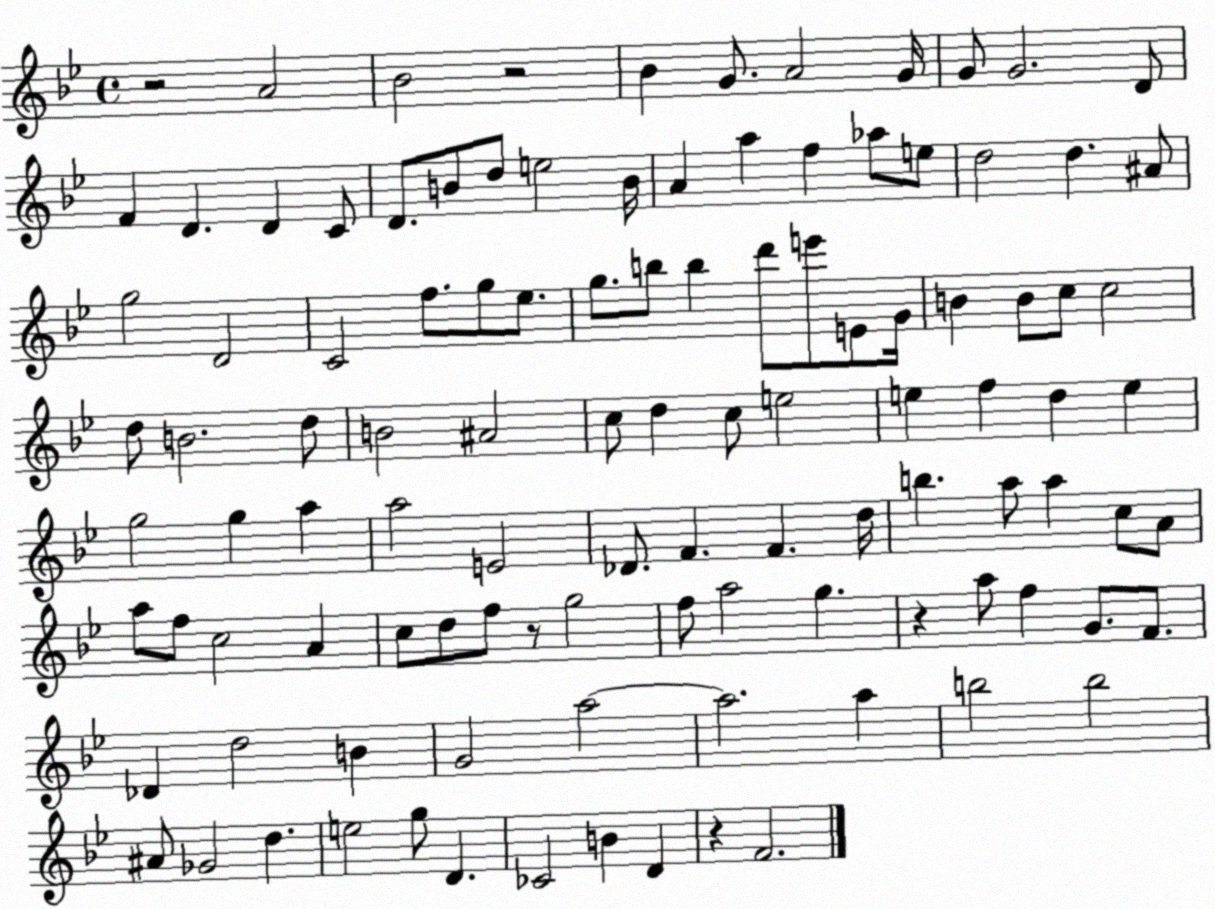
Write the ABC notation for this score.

X:1
T:
M:C
L:1/8
K:Bb
z4 A4 | B4 z4 | B2 G3/2 A4 G/2 | G G6 D |
F2 D3 D2 C | D3/2 =B d =e4 =B/2 | A2 a2 f2 _a =e | d4 d3 ^A |
g4 D4 | C4 f3/2 g e3/2 | g3/2 =b =b2 d' =e' =E G/2 | =B2 =B c c4 |
d =B6 d | =B4 ^A4 | c d2 c =e4 | =e2 f2 d2 =e2 |
g4 g2 a2 | a4 =E4 | _D3/2 F3 F3 =d/2 | =b3 a a2 c A |
a f c4 A2 | c d f z g4 | f a4 g3 | z2 a f2 G3/2 F3/2 |
_D2 =d4 =B2 | G4 a4- | a6 a2 | =b4 =b4 |
^A _G4 d3 | =e4 g D3 | _C4 =B2 D2 | z2 F6 |]